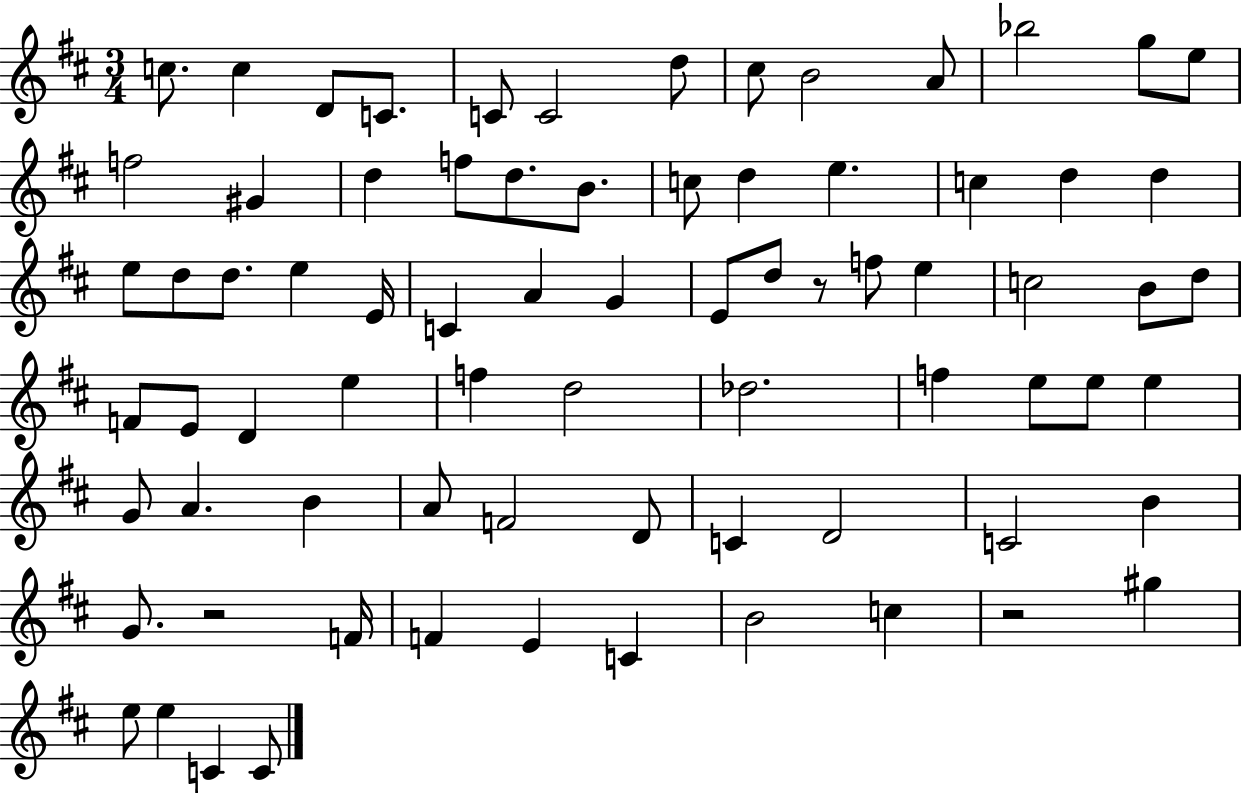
{
  \clef treble
  \numericTimeSignature
  \time 3/4
  \key d \major
  c''8. c''4 d'8 c'8. | c'8 c'2 d''8 | cis''8 b'2 a'8 | bes''2 g''8 e''8 | \break f''2 gis'4 | d''4 f''8 d''8. b'8. | c''8 d''4 e''4. | c''4 d''4 d''4 | \break e''8 d''8 d''8. e''4 e'16 | c'4 a'4 g'4 | e'8 d''8 r8 f''8 e''4 | c''2 b'8 d''8 | \break f'8 e'8 d'4 e''4 | f''4 d''2 | des''2. | f''4 e''8 e''8 e''4 | \break g'8 a'4. b'4 | a'8 f'2 d'8 | c'4 d'2 | c'2 b'4 | \break g'8. r2 f'16 | f'4 e'4 c'4 | b'2 c''4 | r2 gis''4 | \break e''8 e''4 c'4 c'8 | \bar "|."
}